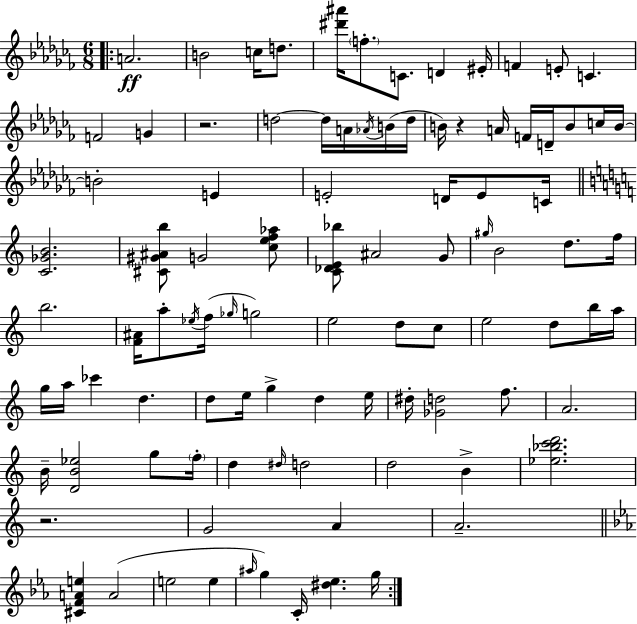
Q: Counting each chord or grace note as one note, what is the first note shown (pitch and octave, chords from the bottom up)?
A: A4